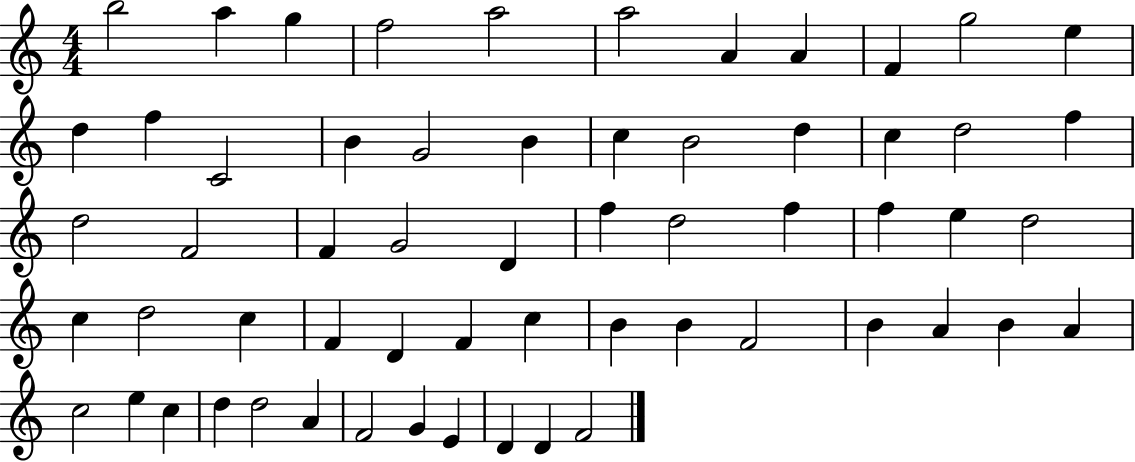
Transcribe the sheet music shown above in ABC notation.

X:1
T:
M:4/4
L:1/8
K:C
b4 a2 g2 | f4 a4 | a4 A2 A2 | F2 g4 e2 |
d2 f2 C4 | B2 G4 B2 | c2 B4 d2 | c2 d4 f2 |
d4 F4 | F2 G4 D2 | f2 d4 f2 | f2 e2 d4 |
c2 d4 c2 | F2 D2 F2 c2 | B2 B2 F4 | B2 A2 B2 A2 |
c4 e2 c2 | d2 d4 A2 | F4 G2 E2 | D2 D2 F4 |]